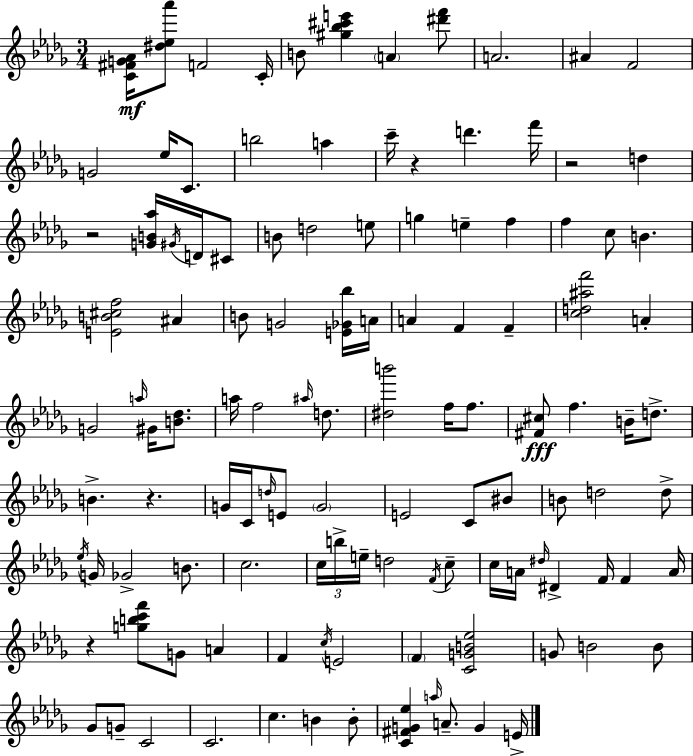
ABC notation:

X:1
T:
M:3/4
L:1/8
K:Bbm
!mf![C^F=GA]/2 [^dea'] =F4 .C/2 | =B [^g_b^c'=e']2 =A2 [^d'f'] | =A6 | ^A2 F4 |
=G4 e/2 C3/2 | =b4 =a2 | !tenuto!c'/2 z2 =d'3 f'/2 | z4 =d2 |
z4 [=G=Ba]/2 {/^G/2} =D/2 ^C | =B =d4 =e | =g2 !tenuto!=e2 f2 | f2 c =B3 |
[=E=B^cf]4 ^A2 | =B =G4 [=E_G_b]/2 =A/2 | =A2 F2 !tenuto!F2 | [c=d^af']4 .=A2 |
=G4 {=a/2} ^G/2 [=Bd]3/2 | =a/2 f4 {^a/2} =d3/2 | [^d=b']4 f/2 f3/2 | !fff![^F^c] =f3 !tenuto!=B/2 !accent!=d3/2 |
!accent!=B3 z3 | =G/2 C/2 {=d/2} =E =G4 | =E4 C ^B | =B =d4 !accent!=d |
{/e/2} =G/2 !accent!_G4 =B3/2 | c6 | (3c/2 !accent!=b/2 !tenuto!=e/2 =d4 {/F/2} !tenuto!c | c/2 =A/2 {^d/2} !accent!^D2 F/2 F2 =A/2 |
z2 [=g=bc'f'] =G =A2 | F2 {/c/2} =E4 | F2 [C=G=Be]4 | =G =B4 =B |
G !tenuto!=G C4 | C6 | c3 =B2 .=B | [C^F=Ge]2 {=a/2} !tenuto!=A3/2 =G2 !accent!=E/2 |]